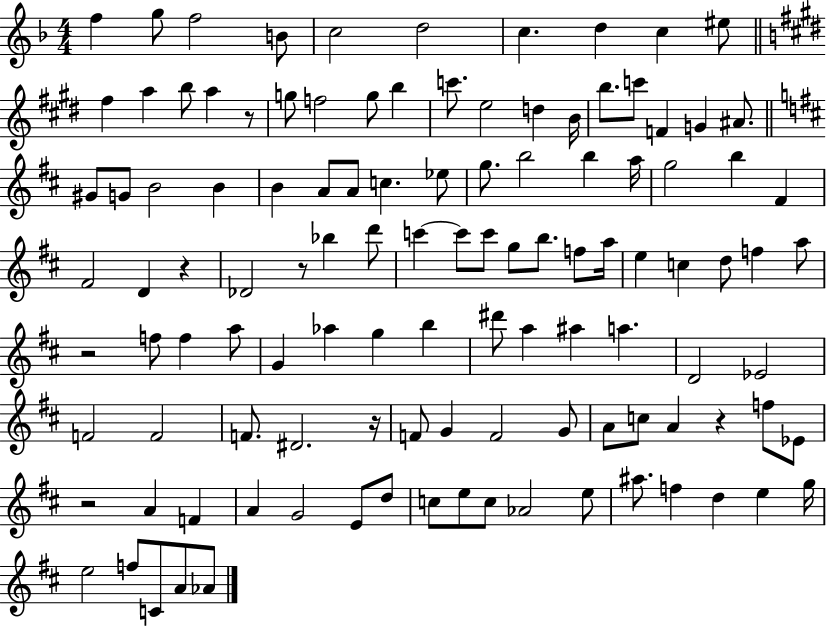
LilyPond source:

{
  \clef treble
  \numericTimeSignature
  \time 4/4
  \key f \major
  f''4 g''8 f''2 b'8 | c''2 d''2 | c''4. d''4 c''4 eis''8 | \bar "||" \break \key e \major fis''4 a''4 b''8 a''4 r8 | g''8 f''2 g''8 b''4 | c'''8. e''2 d''4 b'16 | b''8. c'''8 f'4 g'4 ais'8. | \break \bar "||" \break \key b \minor gis'8 g'8 b'2 b'4 | b'4 a'8 a'8 c''4. ees''8 | g''8. b''2 b''4 a''16 | g''2 b''4 fis'4 | \break fis'2 d'4 r4 | des'2 r8 bes''4 d'''8 | c'''4~ c'''8 c'''8 g''8 b''8. f''8 a''16 | e''4 c''4 d''8 f''4 a''8 | \break r2 f''8 f''4 a''8 | g'4 aes''4 g''4 b''4 | dis'''8 a''4 ais''4 a''4. | d'2 ees'2 | \break f'2 f'2 | f'8. dis'2. r16 | f'8 g'4 f'2 g'8 | a'8 c''8 a'4 r4 f''8 ees'8 | \break r2 a'4 f'4 | a'4 g'2 e'8 d''8 | c''8 e''8 c''8 aes'2 e''8 | ais''8. f''4 d''4 e''4 g''16 | \break e''2 f''8 c'8 a'8 aes'8 | \bar "|."
}